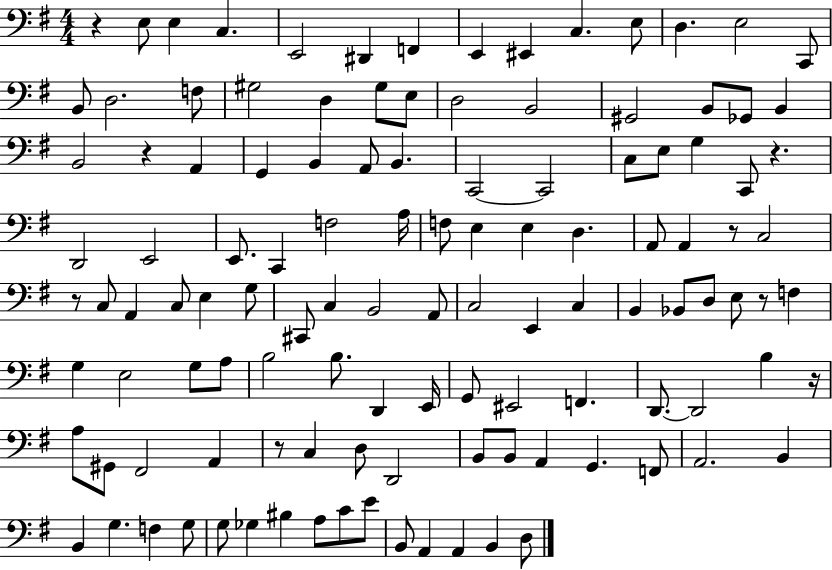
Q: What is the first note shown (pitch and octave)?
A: E3